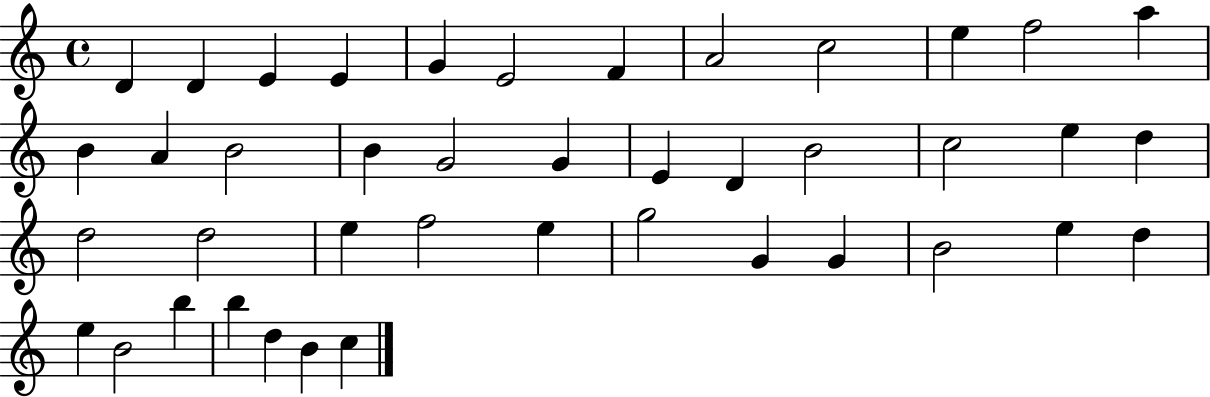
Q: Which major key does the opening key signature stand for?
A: C major